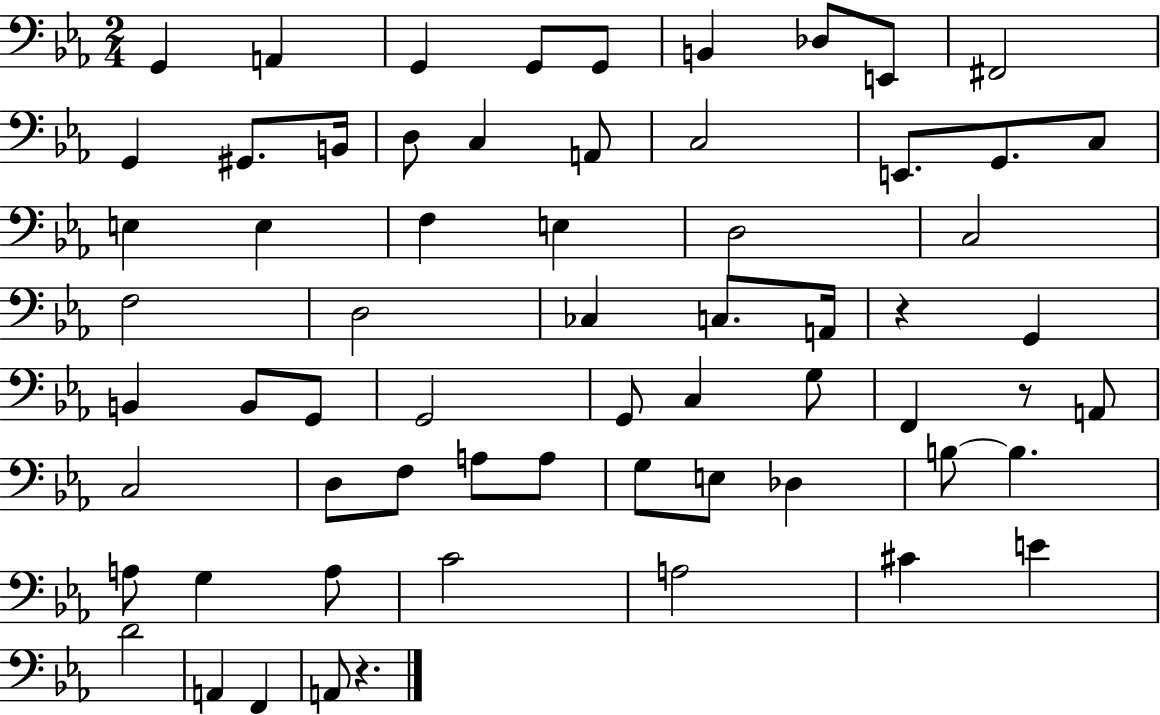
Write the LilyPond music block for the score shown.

{
  \clef bass
  \numericTimeSignature
  \time 2/4
  \key ees \major
  g,4 a,4 | g,4 g,8 g,8 | b,4 des8 e,8 | fis,2 | \break g,4 gis,8. b,16 | d8 c4 a,8 | c2 | e,8. g,8. c8 | \break e4 e4 | f4 e4 | d2 | c2 | \break f2 | d2 | ces4 c8. a,16 | r4 g,4 | \break b,4 b,8 g,8 | g,2 | g,8 c4 g8 | f,4 r8 a,8 | \break c2 | d8 f8 a8 a8 | g8 e8 des4 | b8~ b4. | \break a8 g4 a8 | c'2 | a2 | cis'4 e'4 | \break d'2 | a,4 f,4 | a,8 r4. | \bar "|."
}